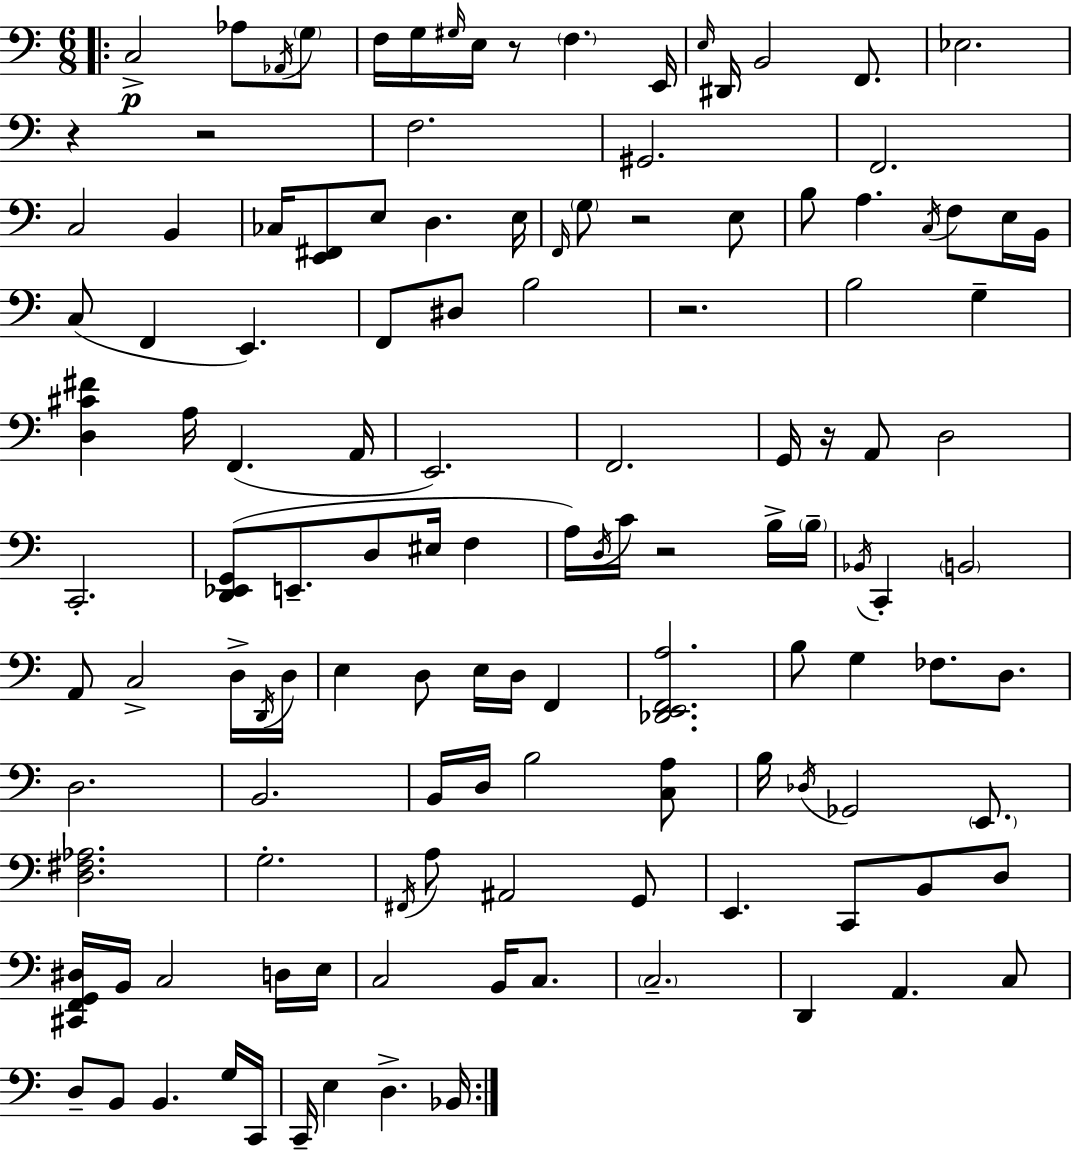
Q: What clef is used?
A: bass